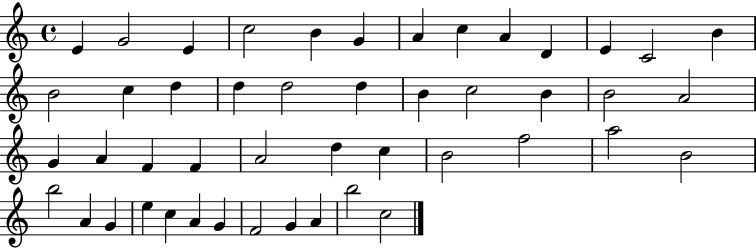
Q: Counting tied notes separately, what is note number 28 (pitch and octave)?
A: F4